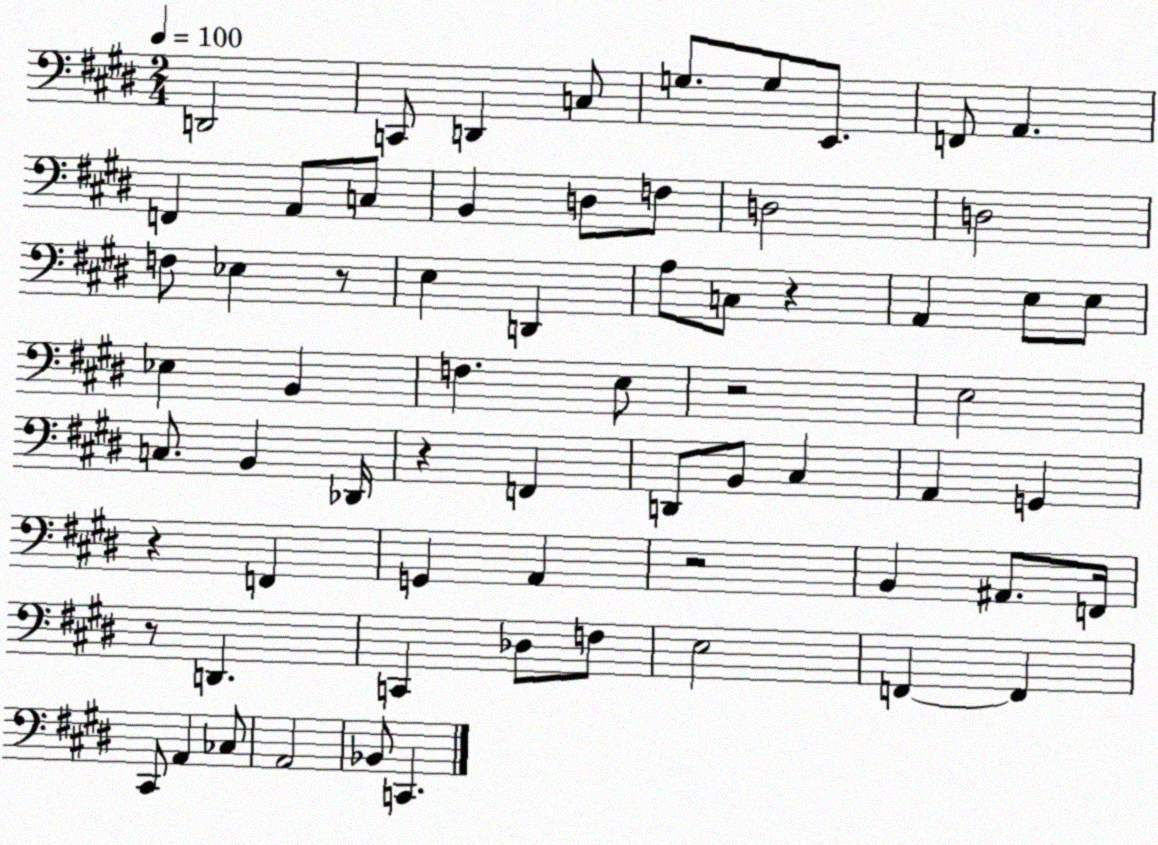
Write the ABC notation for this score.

X:1
T:
M:2/4
L:1/8
Q:1/4=100
K:E clef=bass
=D,,4 | =C,, =D,,2 =C, | =G,3/2 =G, E,,3/2 | =F,, A,,3 |
=F,,2 A,, =C, | B,,2 =D, =F, | =D,4 | =D,4 |
=F, _E,2 z | E,2 =D,,2 | A, =C, z2 | A,,2 E, E, |
_E,2 B,,2 | =F,3 E, | z4 | E,4 |
=C,3/2 B,,2 _D,,/2 | z2 =F,,2 | =D,, B,, C,2 | A,,2 =G,,2 |
z2 =F,,2 | =G,,2 A,,2 | z4 | B,,2 ^A,,3/2 =F,,/2 |
z =D,,3 | =C,,2 _D, =F, | E,4 | =F,,2- =F,,2 |
C,, A,,2 _C, | A,,4 | _B,, =C,,3 |]